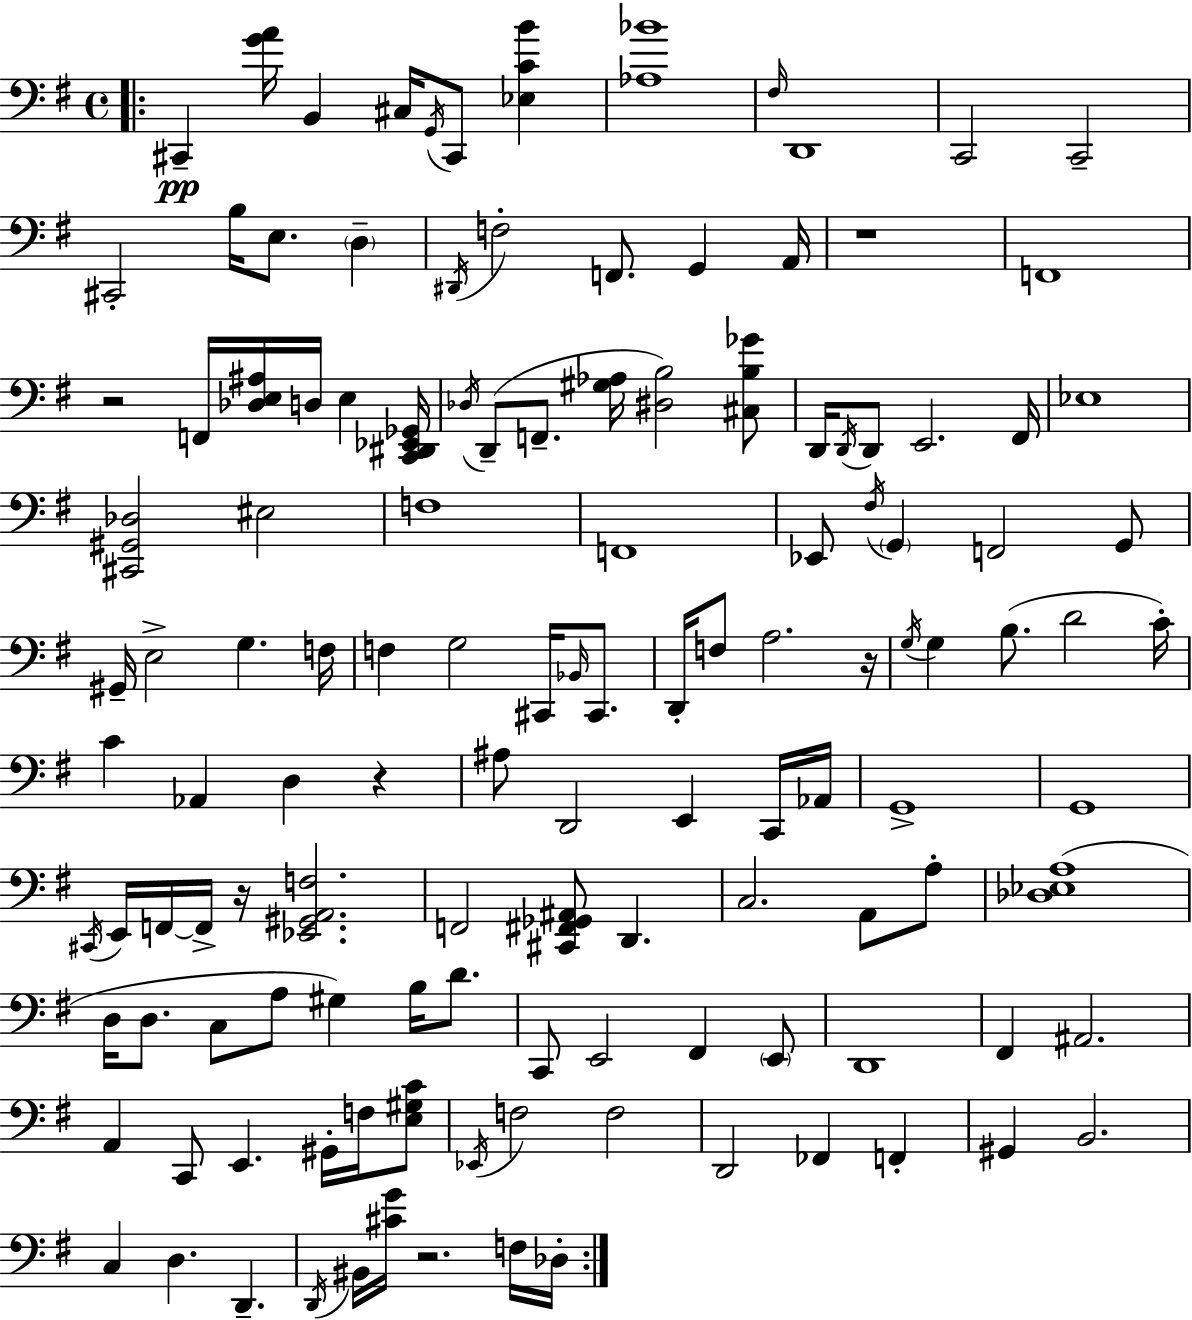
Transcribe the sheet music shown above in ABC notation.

X:1
T:
M:C
L:1/8
K:G clef=bass
|: !pp!!tenuto!^C,,2 [GA]/2 B,,2 ^C,/2 {/G,,/2} ^C,, [_E,=CB]2 | [_A,_B]8 | {F,/2} D,,8 | C,,4 !tenuto!C,,4 |
.^C,,4 B,/2 E,3/2 !tenuto!D,2 | {/^D,,/2} .=F,4 =F,,3/2 G,,2 A,,/2 | z8 | =F,,8 |
z4 =F,,/2 [_D,E,^A,]/2 =D,/2 E,2 [C,,^D,,_E,,_G,,]/2 | {/_D,/2} (!tenuto!=D,, !tenuto!=F,,3/2 [^G,_A,]/2 [^D,B,]4) [^C,B,_G] | D,,/2 {/D,,/2} D,, E,,6 F,,/2 | _E,8 |
[^C,,^G,,_D,]4 ^E,4 | =F,8 | =F,,8 | _E,, {/F,/2} G,,2 =F,,4 G,, |
!tenuto!^G,,/2 !accent!E,4 =G,3 =F,/2 | =F,2 G,4 ^C,,/2 {_B,,/2} ^C,,3/2 | .D,,/2 =F, A,6 z/2 | {/G,/2} G,2 (B,3/2 D4 .C/2) |
C2 _A,,2 D,2 z2 | ^A, D,,4 E,,2 C,,/2 _A,,/2 | !accent!G,,8 | G,,8 |
{/^C,,/2} E,,/2 =F,,/2- !accent!=F,,/2 z/2 [_E,,^G,,A,,=F,]6 | =F,,4 [^C,,^F,,_G,,^A,,] D,,3 | C,6 A,, .A, | ([_D,_E,A,]8 |
D,/2 D,3/2 C, A, ^G,2) B,/2 D3/2 | C,, E,,4 F,,2 E,, | D,,8 | F,,2 ^A,,6 |
A,,2 C,, E,,3 .^G,,/2 =F,/2 [E,^G,C] | {/_E,,/2} =F,4 =F,4 | D,,4 _F,,2 .=F,,2 | ^G,,2 B,,6 |
C,2 D,3 !tenuto!D,,3 | {/D,,/2} ^B,,/2 [^CG]/2 z6 =F,/2 ._D,/2 :|